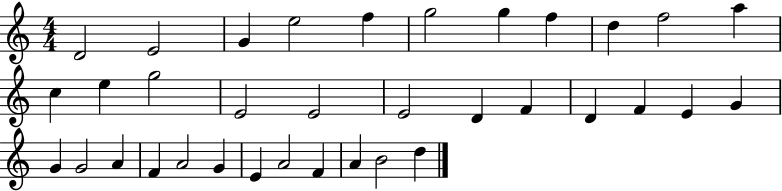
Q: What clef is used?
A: treble